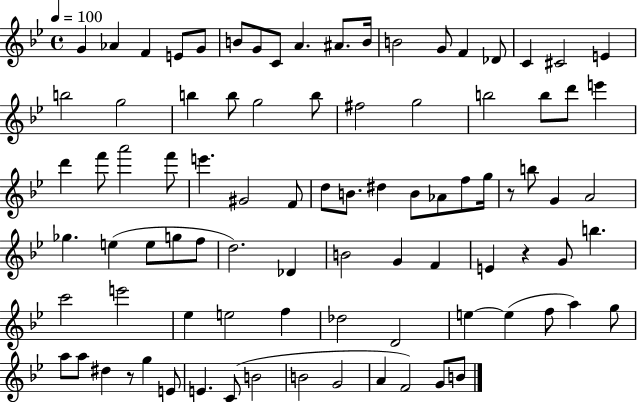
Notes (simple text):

G4/q Ab4/q F4/q E4/e G4/e B4/e G4/e C4/e A4/q. A#4/e. B4/s B4/h G4/e F4/q Db4/e C4/q C#4/h E4/q B5/h G5/h B5/q B5/e G5/h B5/e F#5/h G5/h B5/h B5/e D6/e E6/q D6/q F6/e A6/h F6/e E6/q. G#4/h F4/e D5/e B4/e. D#5/q B4/e Ab4/e F5/e G5/s R/e B5/e G4/q A4/h Gb5/q. E5/q E5/e G5/e F5/e D5/h. Db4/q B4/h G4/q F4/q E4/q R/q G4/e B5/q. C6/h E6/h Eb5/q E5/h F5/q Db5/h D4/h E5/q E5/q F5/e A5/q G5/e A5/e A5/e D#5/q R/e G5/q E4/e E4/q. C4/e B4/h B4/h G4/h A4/q F4/h G4/e B4/e